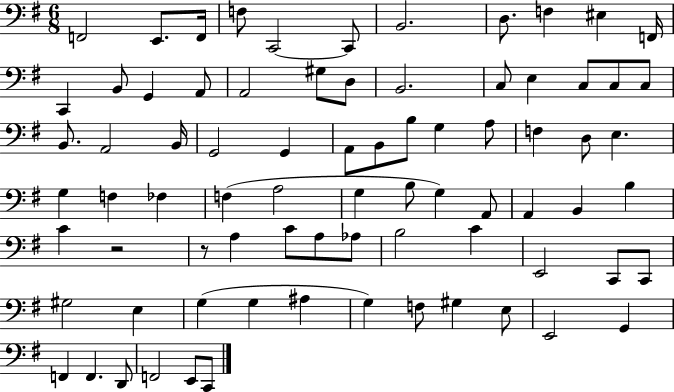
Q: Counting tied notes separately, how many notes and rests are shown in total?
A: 78